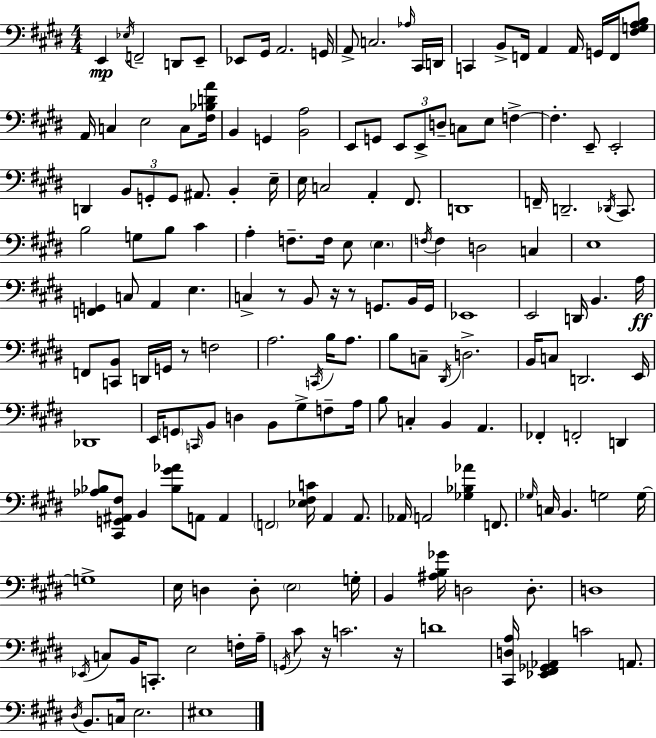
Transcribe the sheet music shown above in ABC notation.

X:1
T:
M:4/4
L:1/8
K:E clef=bass
!mp!E,,2 {/_E,/2} !tenuto!=F,,4 =D,, !tenuto!=E,, | _E,, G,,/2 A,,6 =G,,/2 | !accent!A,, =C,6 {_A,/2} ^C,,/2 =D,,/2 | =C,,2 !accent!B,, =F,,/2 A,,2 A,,/2 =G,,/2 =F,,/2 [^F,=G,A,B,] |
A,,/2 =C,2 E,4 =C, [F,_B,=DA]/2 | B,,2 =G,,2 [B,,A,]4 | E,, =G,, (3E,, !accent!E,, !tenuto!=D, =C, E, !accent!=F,2- | .=F,3 !tenuto!E,, .E,,4 |
=D,,2 (3B,, .=G,, =G,, ^A,,3/2 .B,,2 !tenuto!E,/2 | E,/2 =C,4 .A,,2 F,,3/2 | =D,,8 | !tenuto!=F,,/2 !tenuto!=D,,6 {/_D,,/2} C,,3/2 |
B,4 =G, B, C2 | .A,2 !tenuto!=F,3/2 =F,/2 E, E,3 | {/=F,/2} =F,2 =D,4 =C,2 | E,8 |
[=F,,=G,,]2 =C, A,,2 E,3 | !accent!=C,2 z B,, z/2 z =G,,3/2 B,,/2 =G,,/2 | _E,,8 | E,,4 =D,,/2 B,,3 !ff!A,/2 |
=F,, [=C,,B,,] =D,,/2 =G,,/2 z =F,4 | A,6 {/=C,,/2} B,/2 A,3/2 | B, !tenuto!=C, {/D,,/2} !accent!=D,6 | B,,/2 =C, =D,,6 E,,/2 |
_D,,8 | E,,/2 =G,, {=C,,/2} B,, =D,2 B,, !accent!^G, !tenuto!=F, A,/2 | B, .=C,2 B,,2 A,,3 | ._F,,2 .=F,,4 =D,,2 |
[_A,_B,] [C,,=G,,^A,,F,] =B,,2 [_B,^G_A] =A,, =A,,2 | =F,,4 [_E,^F,=C]/2 A,,2 A,,3/2 | _A,,/2 =A,,4 [_G,_B,_A]2 =F,,3/2 | {_G,/2} =C,/2 B,,3 =G,4 =G,/2- |
!accent!=G,8 | E,/2 =D,2 .=D, E,4 .=G,/2 | B,,2 [^A,B,_G]/2 =D,4 .=D,3/2 | =D,8 |
{/_E,,/2} =C, B,,/2 .=C,,3/2 =E,4 .=F,/2 !tenuto!A,/2 | {/=G,,/2} C z/2 =C6 z/2 | =D8 | [C,,=D,A,]/2 [_E,,F,,_G,,_A,,]2 =C4 =A,,3/2 |
{/D,/2} B,,3/2 =C,/2 E,6 | ^E,8 |]